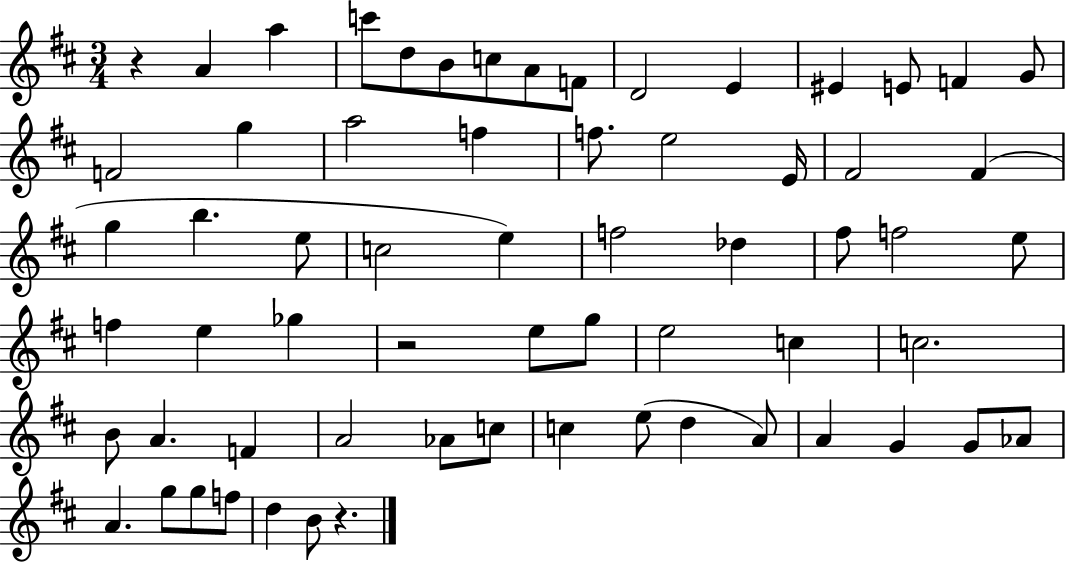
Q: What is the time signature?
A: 3/4